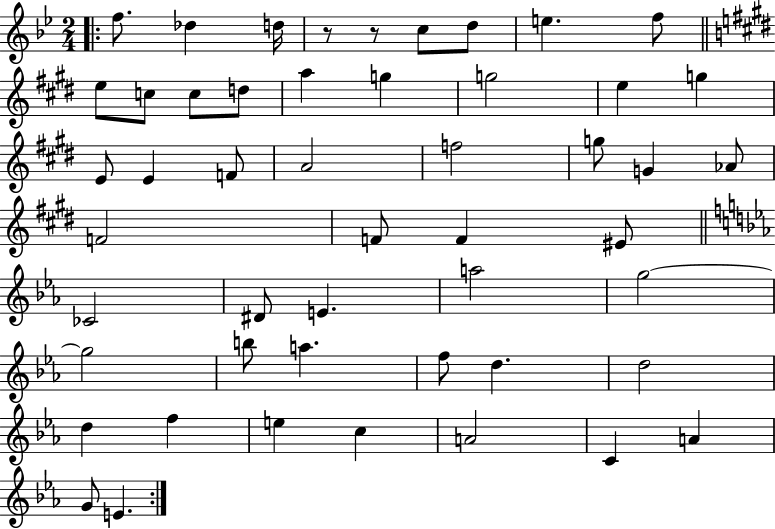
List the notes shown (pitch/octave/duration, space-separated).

F5/e. Db5/q D5/s R/e R/e C5/e D5/e E5/q. F5/e E5/e C5/e C5/e D5/e A5/q G5/q G5/h E5/q G5/q E4/e E4/q F4/e A4/h F5/h G5/e G4/q Ab4/e F4/h F4/e F4/q E#4/e Cb4/h D#4/e E4/q. A5/h G5/h G5/h B5/e A5/q. F5/e D5/q. D5/h D5/q F5/q E5/q C5/q A4/h C4/q A4/q G4/e E4/q.